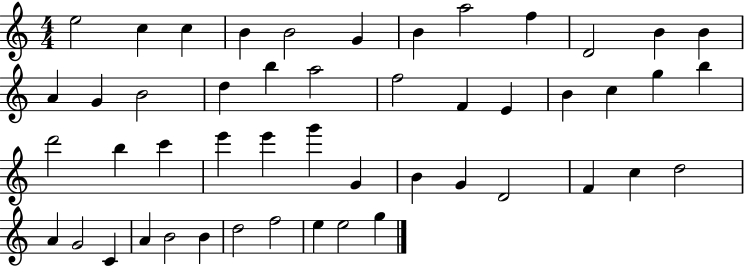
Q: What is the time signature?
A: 4/4